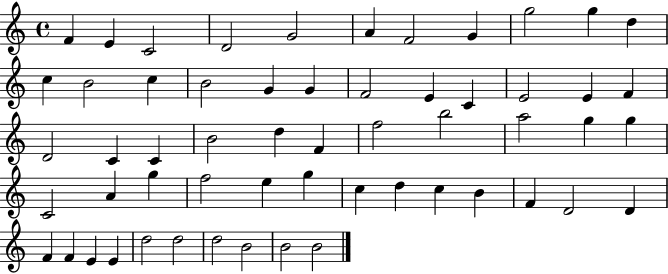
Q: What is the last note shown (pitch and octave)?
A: B4